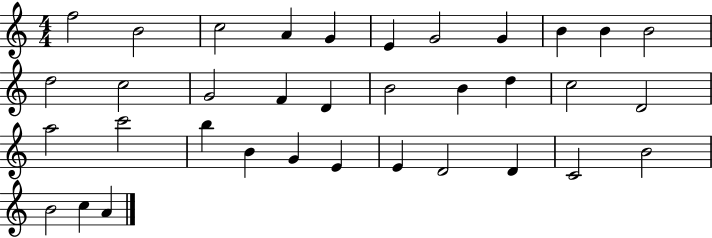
{
  \clef treble
  \numericTimeSignature
  \time 4/4
  \key c \major
  f''2 b'2 | c''2 a'4 g'4 | e'4 g'2 g'4 | b'4 b'4 b'2 | \break d''2 c''2 | g'2 f'4 d'4 | b'2 b'4 d''4 | c''2 d'2 | \break a''2 c'''2 | b''4 b'4 g'4 e'4 | e'4 d'2 d'4 | c'2 b'2 | \break b'2 c''4 a'4 | \bar "|."
}